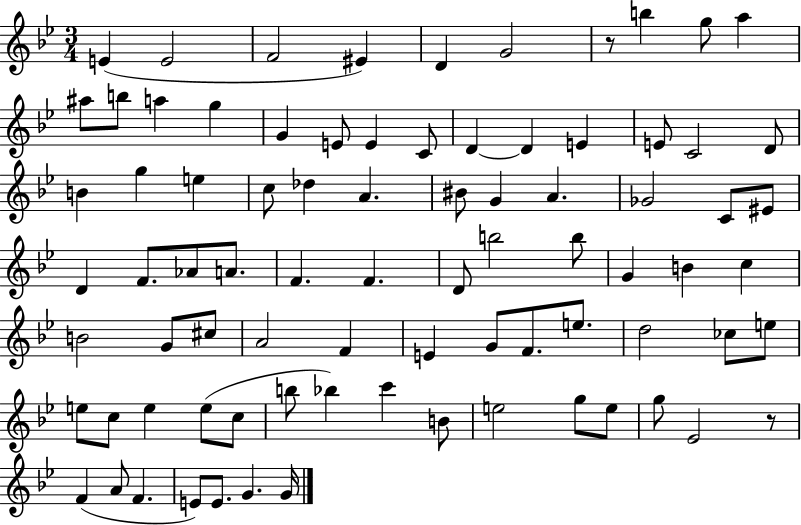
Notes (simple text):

E4/q E4/h F4/h E#4/q D4/q G4/h R/e B5/q G5/e A5/q A#5/e B5/e A5/q G5/q G4/q E4/e E4/q C4/e D4/q D4/q E4/q E4/e C4/h D4/e B4/q G5/q E5/q C5/e Db5/q A4/q. B#4/e G4/q A4/q. Gb4/h C4/e E#4/e D4/q F4/e. Ab4/e A4/e. F4/q. F4/q. D4/e B5/h B5/e G4/q B4/q C5/q B4/h G4/e C#5/e A4/h F4/q E4/q G4/e F4/e. E5/e. D5/h Cb5/e E5/e E5/e C5/e E5/q E5/e C5/e B5/e Bb5/q C6/q B4/e E5/h G5/e E5/e G5/e Eb4/h R/e F4/q A4/e F4/q. E4/e E4/e. G4/q. G4/s